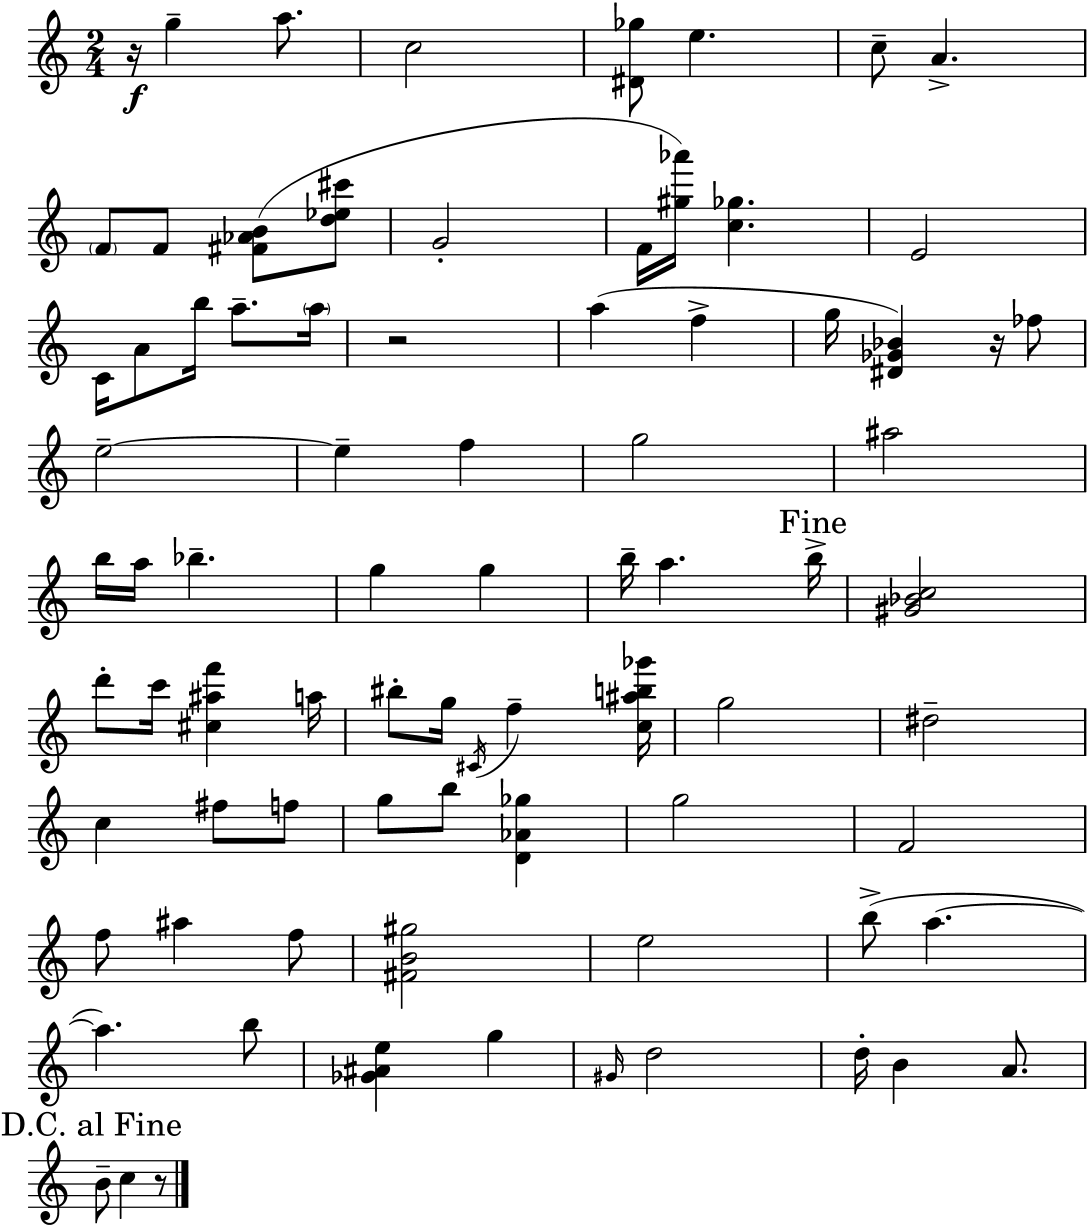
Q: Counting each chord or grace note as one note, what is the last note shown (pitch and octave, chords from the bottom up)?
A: C5